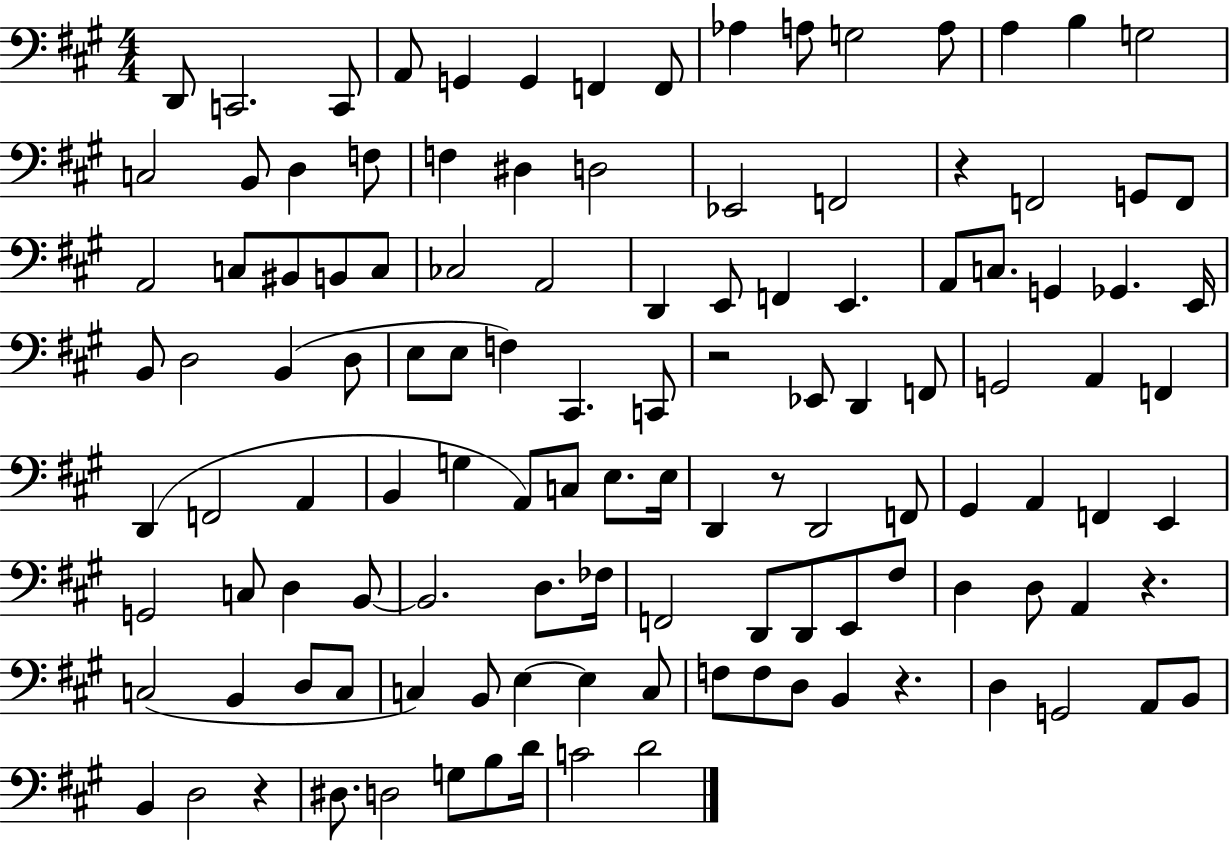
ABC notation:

X:1
T:
M:4/4
L:1/8
K:A clef=bass
D,, =C,,6 =C,, | A,, =G,,2 =G,,2 =F,,2 =F,, | _A,2 =A, =G,4 =A, | A,2 B,2 =G,4 |
=C,4 B,, D,2 =F, | =F,2 ^D,2 =D,4 | _E,,4 =F,,4 | z2 =F,,4 =G,, =F,, |
A,,4 =C, ^B,, =B,, =C, | _C,4 A,,4 | D,,2 E,, =F,,2 E,,3 | A,, =C,3/2 =G,,2 _G,,3 E,,/2 |
B,, D,4 (B,,2 D, | E, E, =F,2) C,,3 =C,, | z4 _E,, D,,2 =F,, | =G,,4 A,,2 =F,,2 |
(D,,2 =F,,4 A,,2 | B,,2 =G,2 A,,) =C, E,3/2 E,/2 | D,,2 z D,,4 =F,, | G,,2 A,,2 =F,,2 E,,2 |
=G,,4 =C, D,2 B,,- | B,,6 D,3/2 _F,/2 | =F,,4 D,, D,, E,, ^F, | D,2 D, A,,2 z3 |
(=C,4 B,,2 D, =C, | =C,2) B,, E,2- E,2 =C, | =F, =F, D, B,,2 z3 | D,2 =G,,4 A,, B,, |
B,,2 D,4 z2 | ^D,3/2 =D,4 =G, B, =D/2 | =C4 D4 |]